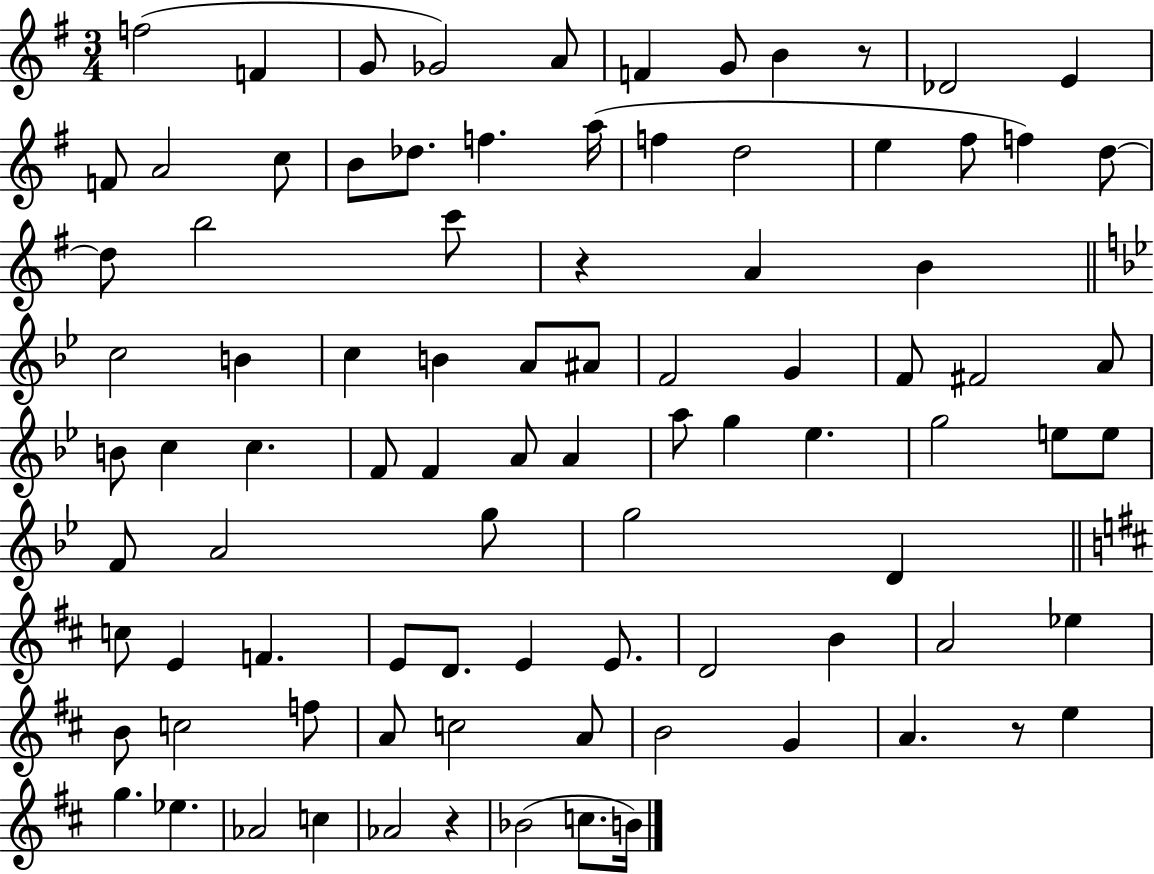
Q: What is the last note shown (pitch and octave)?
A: B4